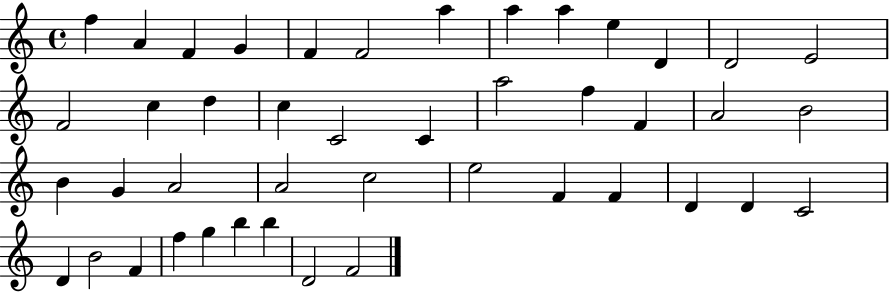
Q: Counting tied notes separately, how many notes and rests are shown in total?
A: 44